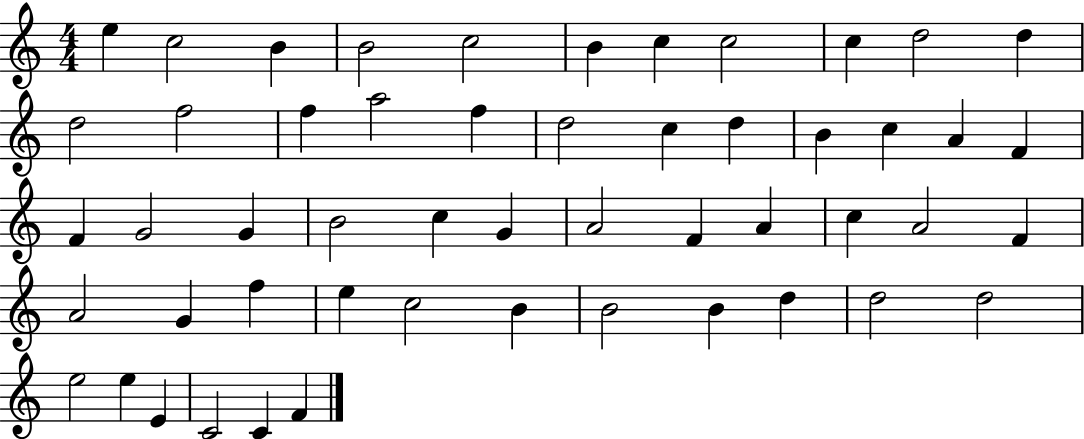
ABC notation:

X:1
T:
M:4/4
L:1/8
K:C
e2 c4 B2 | B4 c4 | B2 c2 c4 | c2 d4 d2 |
d4 f4 | f2 a4 f2 | d4 c2 d2 | B2 c2 A2 F2 |
F2 G4 G2 | B4 c2 G2 | A4 F2 A2 | c2 A4 F2 |
A4 G2 f2 | e2 c4 B2 | B4 B2 d2 | d4 d4 |
e4 e2 E2 | C4 C2 F2 |]